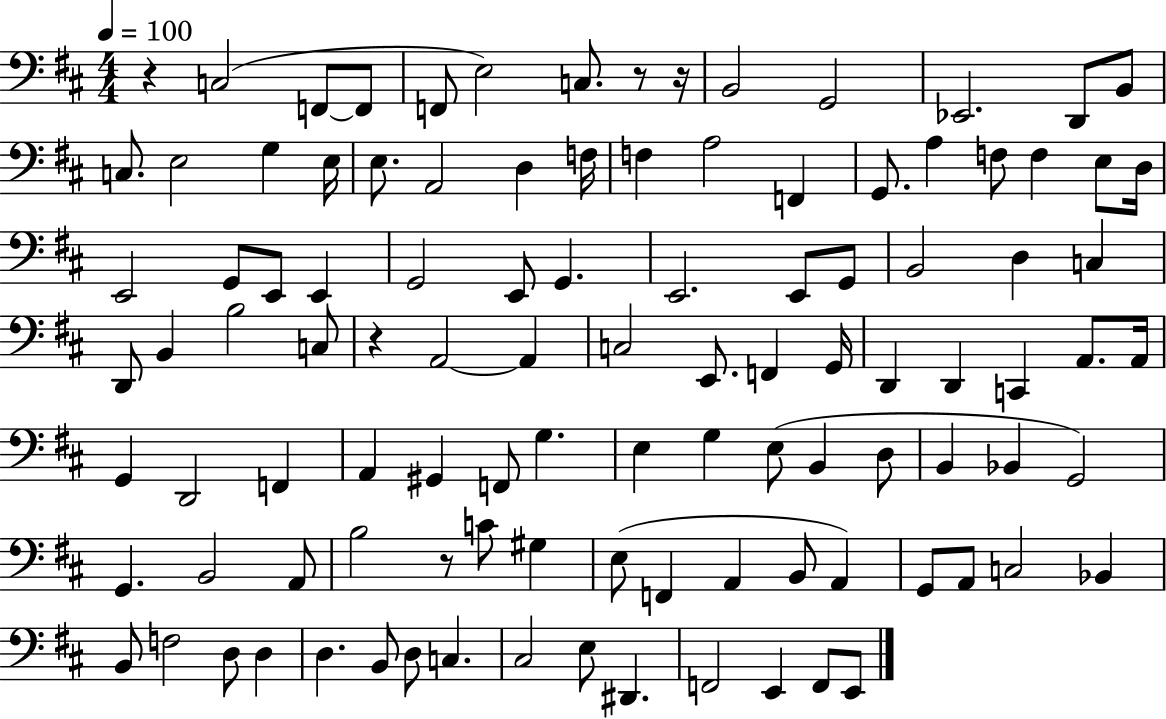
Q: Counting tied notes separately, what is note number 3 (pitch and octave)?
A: F2